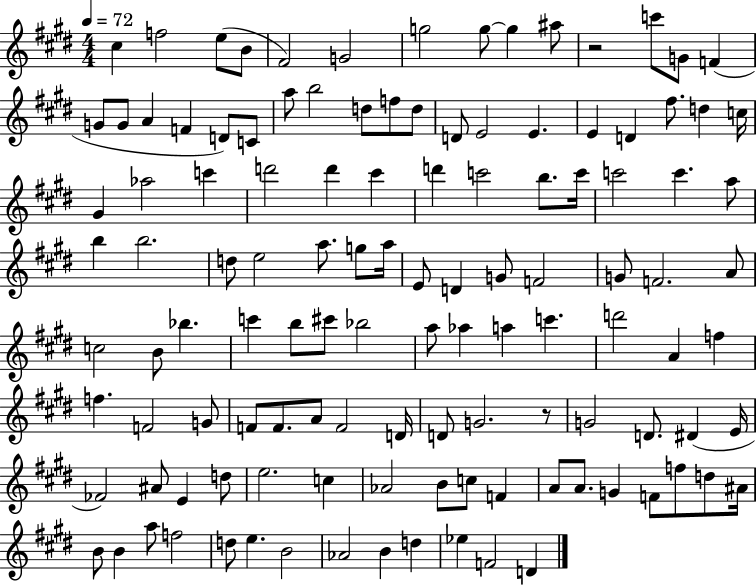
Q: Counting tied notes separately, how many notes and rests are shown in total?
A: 119